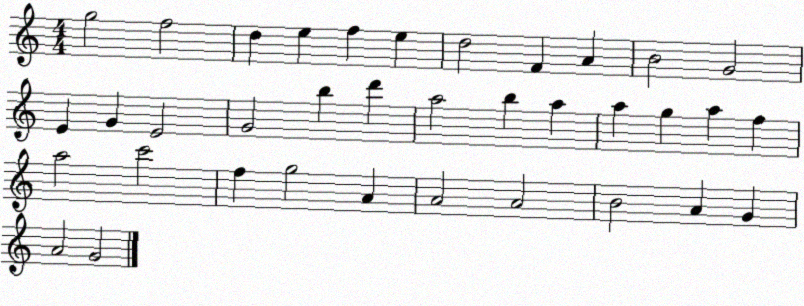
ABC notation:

X:1
T:
M:4/4
L:1/8
K:C
g4 f4 | d2 e2 f2 e2 | d4 F2 A2 | B4 G4 |
E2 G2 E4 | G4 b2 d'2 | a4 b2 a2 | a2 g2 a2 f2 |
a4 c'4 | f2 g4 A2 | A4 A4 | B4 A2 G2 |
A4 G4 |]